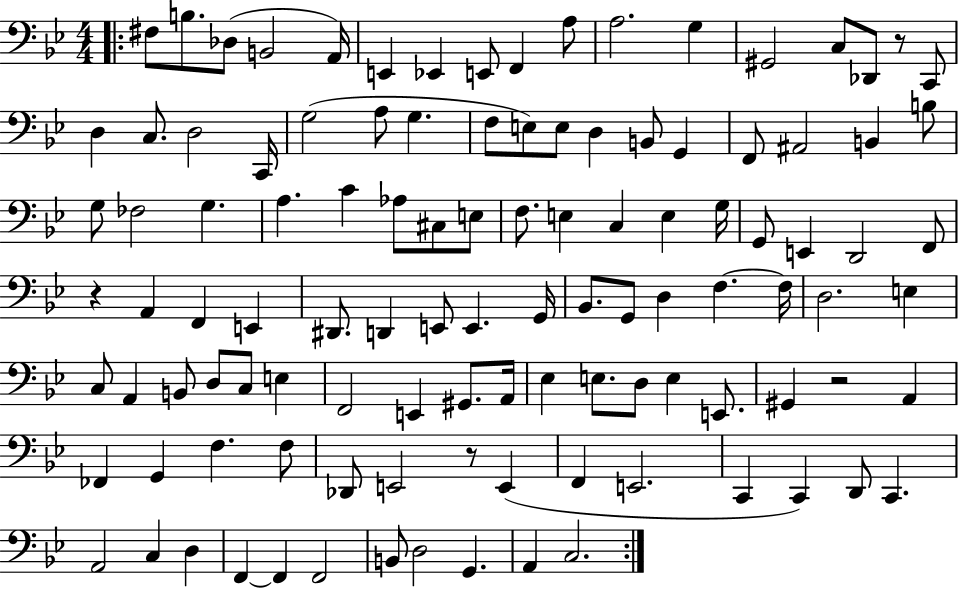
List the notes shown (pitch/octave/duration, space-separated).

F#3/e B3/e. Db3/e B2/h A2/s E2/q Eb2/q E2/e F2/q A3/e A3/h. G3/q G#2/h C3/e Db2/e R/e C2/e D3/q C3/e. D3/h C2/s G3/h A3/e G3/q. F3/e E3/e E3/e D3/q B2/e G2/q F2/e A#2/h B2/q B3/e G3/e Fb3/h G3/q. A3/q. C4/q Ab3/e C#3/e E3/e F3/e. E3/q C3/q E3/q G3/s G2/e E2/q D2/h F2/e R/q A2/q F2/q E2/q D#2/e. D2/q E2/e E2/q. G2/s Bb2/e. G2/e D3/q F3/q. F3/s D3/h. E3/q C3/e A2/q B2/e D3/e C3/e E3/q F2/h E2/q G#2/e. A2/s Eb3/q E3/e. D3/e E3/q E2/e. G#2/q R/h A2/q Fb2/q G2/q F3/q. F3/e Db2/e E2/h R/e E2/q F2/q E2/h. C2/q C2/q D2/e C2/q. A2/h C3/q D3/q F2/q F2/q F2/h B2/e D3/h G2/q. A2/q C3/h.